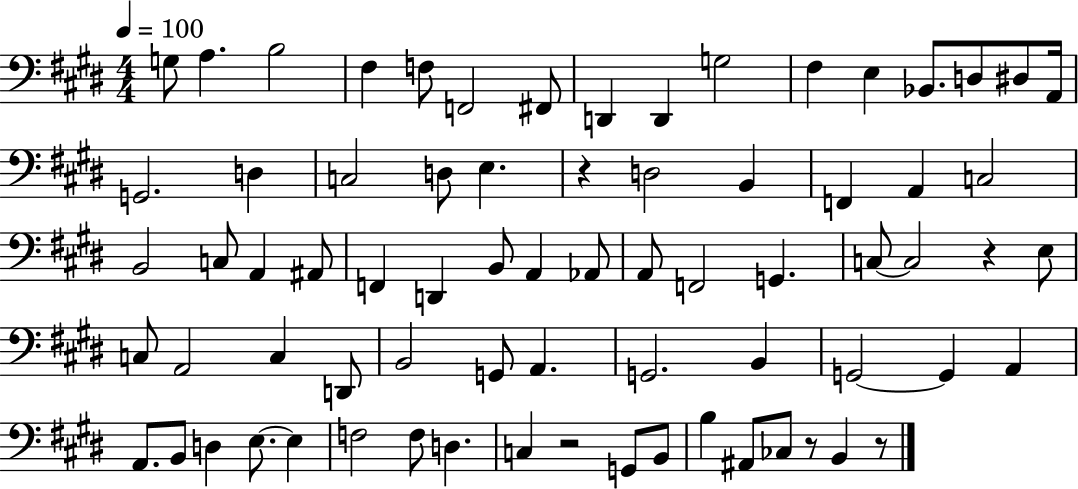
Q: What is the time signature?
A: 4/4